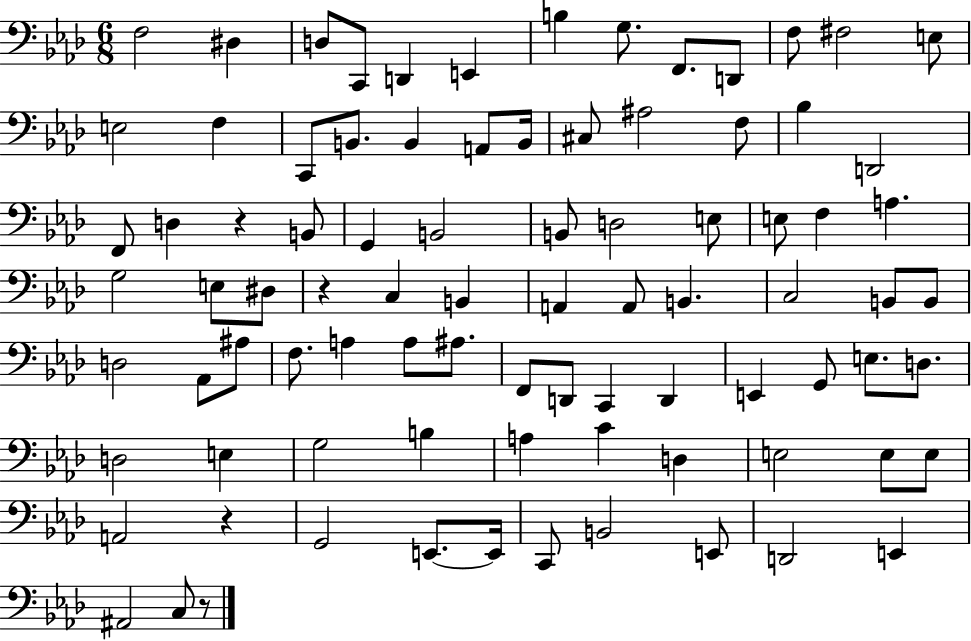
X:1
T:
M:6/8
L:1/8
K:Ab clef=bass
F,4 ^D,2 | =D, C,, =D,,2 =E,,2 | =B,2 G,3/2 F,,3/2 =D,, | F, ^F,4 =E, |
=E,4 F,2 | C,, =B,,3/2 =B,,2 =A,, =B,,/2 | ^C, ^A,4 F, | B,2 =D,,4 |
F,, =D,2 z2 =B,, | G,,2 =B,,4 | =B,, =D,4 =E, | =E, F,2 =A,3 |
G,4 =E, ^D, | z2 C,2 =B,,2 | =A,,2 =A,, =B,,3 | C,4 =B,, =B,, |
=D,4 A,, ^A, | F,3/2 =A,2 =A, ^A,3/2 | F,, =D,, C,,2 =D,,2 | =E,,2 G,, =E,3/2 =D,3/2 |
=D,4 =E,2 | G,4 =B,2 | =A,2 C2 =D,2 | =E,4 =E, =E, |
=A,,4 z2 | G,,4 =E,,3/2- =E,,/2 | C,, =B,,4 =E,, | =D,,4 =E,,2 |
^A,,4 C, z |]